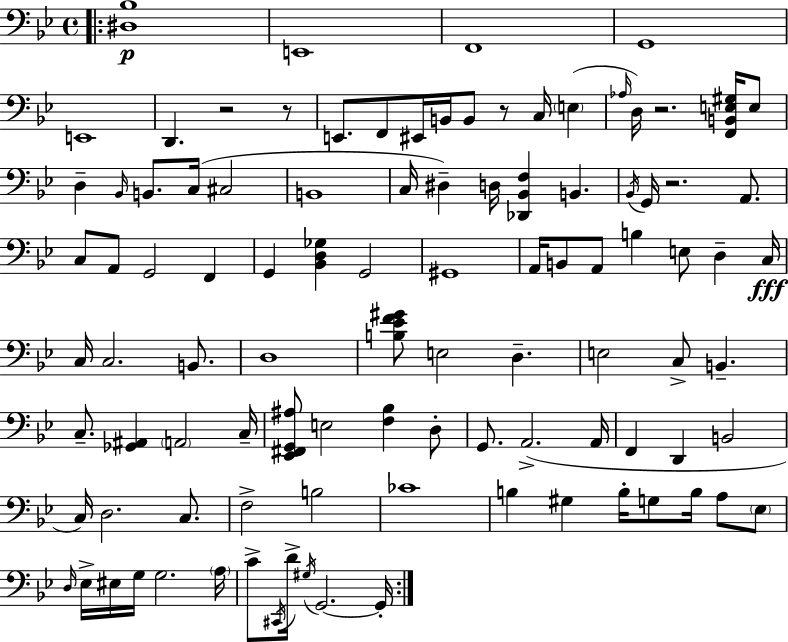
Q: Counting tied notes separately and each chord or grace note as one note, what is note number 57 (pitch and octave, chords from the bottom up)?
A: C3